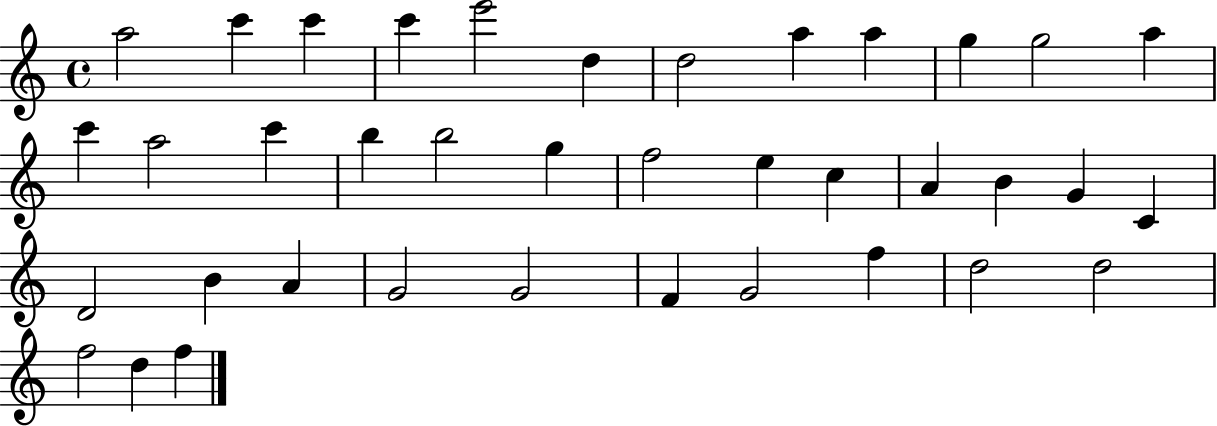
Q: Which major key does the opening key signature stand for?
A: C major